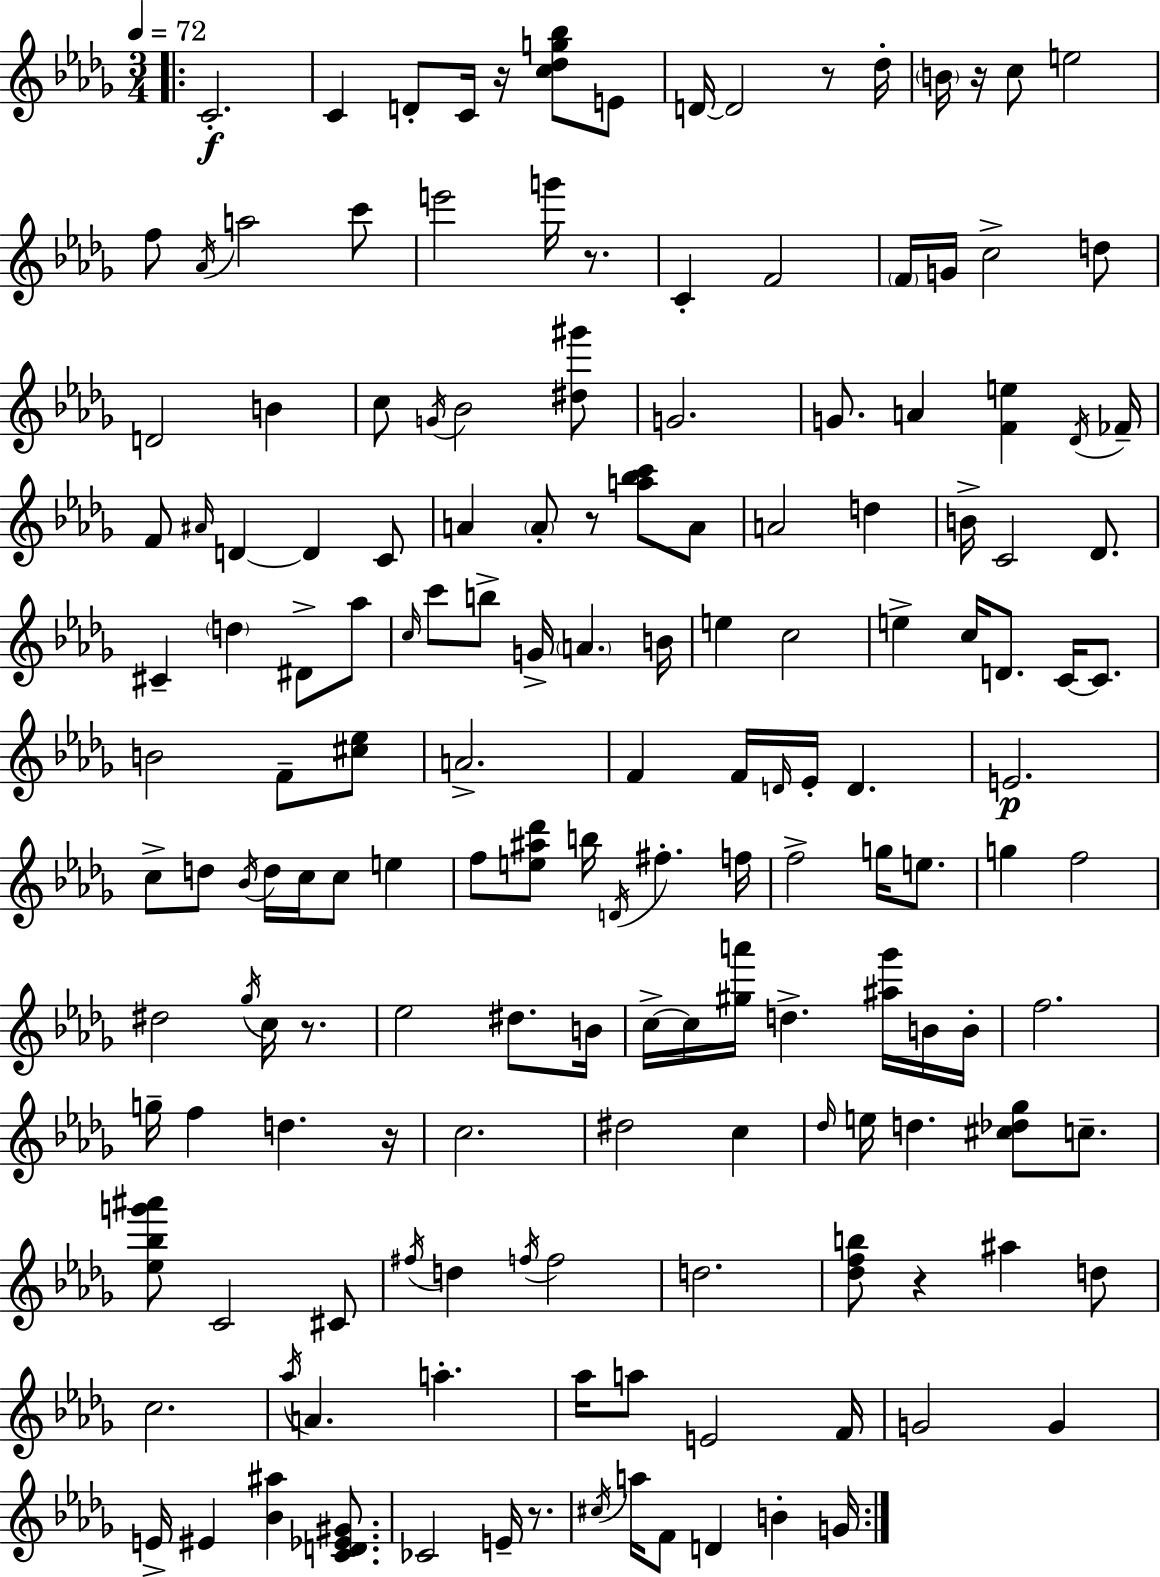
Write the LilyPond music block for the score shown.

{
  \clef treble
  \numericTimeSignature
  \time 3/4
  \key bes \minor
  \tempo 4 = 72
  \repeat volta 2 { \bar ".|:" c'2.-.\f | c'4 d'8-. c'16 r16 <c'' des'' g'' bes''>8 e'8 | d'16~ d'2 r8 des''16-. | \parenthesize b'16 r16 c''8 e''2 | \break f''8 \acciaccatura { aes'16 } a''2 c'''8 | e'''2 g'''16 r8. | c'4-. f'2 | \parenthesize f'16 g'16 c''2-> d''8 | \break d'2 b'4 | c''8 \acciaccatura { g'16 } bes'2 <dis'' gis'''>8 | g'2. | g'8. a'4 <f' e''>4 \acciaccatura { des'16 } fes'16-- | \break f'8 \grace { ais'16 } d'4~ d'4 c'8 | a'4 \parenthesize a'8-. r8 <a'' bes'' c'''>8 a'8 | a'2 d''4 | b'16-> c'2 des'8. | \break cis'4-- \parenthesize d''4 dis'8-> aes''8 | \grace { c''16 } c'''8 b''8-> g'16-> \parenthesize a'4. b'16 | e''4 c''2 | e''4-> c''16 d'8. c'16~ c'8. | \break b'2 f'8-- <cis'' ees''>8 | a'2.-> | f'4 f'16 \grace { d'16 } ees'16-. d'4. | e'2.\p | \break c''8-> d''8 \acciaccatura { bes'16 } d''16 c''16 c''8 e''4 | f''8 <e'' ais'' des'''>8 b''16 \acciaccatura { d'16 } fis''4.-. f''16 | f''2-> g''16 e''8. | g''4 f''2 | \break dis''2 \acciaccatura { ges''16 } c''16 r8. | ees''2 dis''8. b'16 | c''16->~ c''16 <gis'' a'''>16 d''4.-> <ais'' ges'''>16 b'16 b'16-. | f''2. | \break g''16-- f''4 d''4. r16 | c''2. | dis''2 c''4 | \grace { des''16 } e''16 d''4. <cis'' des'' ges''>8 c''8.-- | \break <ees'' bes'' g''' ais'''>8 c'2 cis'8 | \acciaccatura { fis''16 } d''4 \acciaccatura { f''16 } f''2 | d''2. | <des'' f'' b''>8 r4 ais''4 d''8 | \break c''2. | \acciaccatura { aes''16 } a'4. a''4.-. | aes''16 a''8 e'2 f'16 | g'2 g'4 | \break e'16-> eis'4 <bes' ais''>4 <c' d' ees' gis'>8. | ces'2 e'16-- r8. | \acciaccatura { cis''16 } a''16 f'8 d'4 b'4-. g'16 | }
}